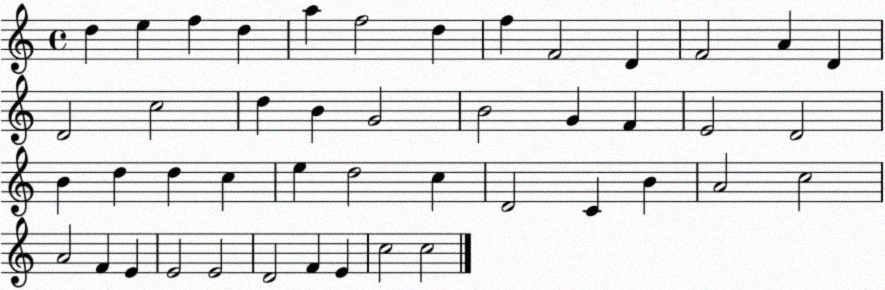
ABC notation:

X:1
T:
M:C
L:1/8
K:C
d2 e2 f2 d2 | a2 f4 d2 | f2 F4 D2 | F4 A2 D2 |
D4 c4 | d2 B2 G4 | B4 G2 F2 | E4 D4 |
B2 d2 d2 c2 | e2 d4 c2 | D4 C2 B2 | A4 c4 |
A4 F2 E2 | E4 E4 | D4 F2 E2 | c4 c4 |]